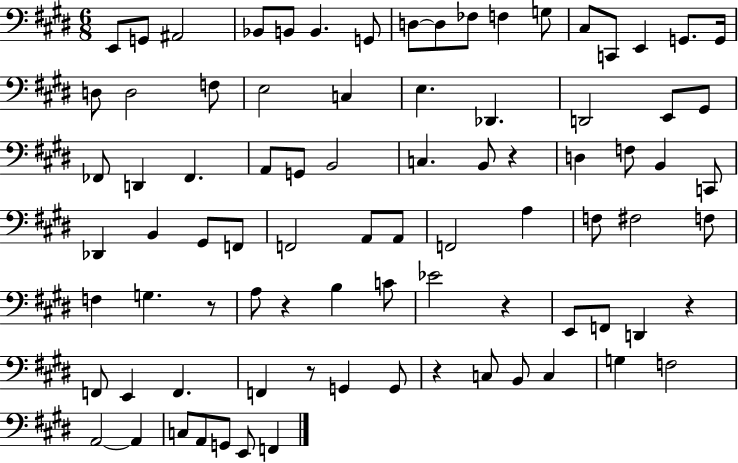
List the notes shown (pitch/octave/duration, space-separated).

E2/e G2/e A#2/h Bb2/e B2/e B2/q. G2/e D3/e D3/e Fb3/e F3/q G3/e C#3/e C2/e E2/q G2/e. G2/s D3/e D3/h F3/e E3/h C3/q E3/q. Db2/q. D2/h E2/e G#2/e Fb2/e D2/q Fb2/q. A2/e G2/e B2/h C3/q. B2/e R/q D3/q F3/e B2/q C2/e Db2/q B2/q G#2/e F2/e F2/h A2/e A2/e F2/h A3/q F3/e F#3/h F3/e F3/q G3/q. R/e A3/e R/q B3/q C4/e Eb4/h R/q E2/e F2/e D2/q R/q F2/e E2/q F2/q. F2/q R/e G2/q G2/e R/q C3/e B2/e C3/q G3/q F3/h A2/h A2/q C3/e A2/e G2/e E2/e F2/q